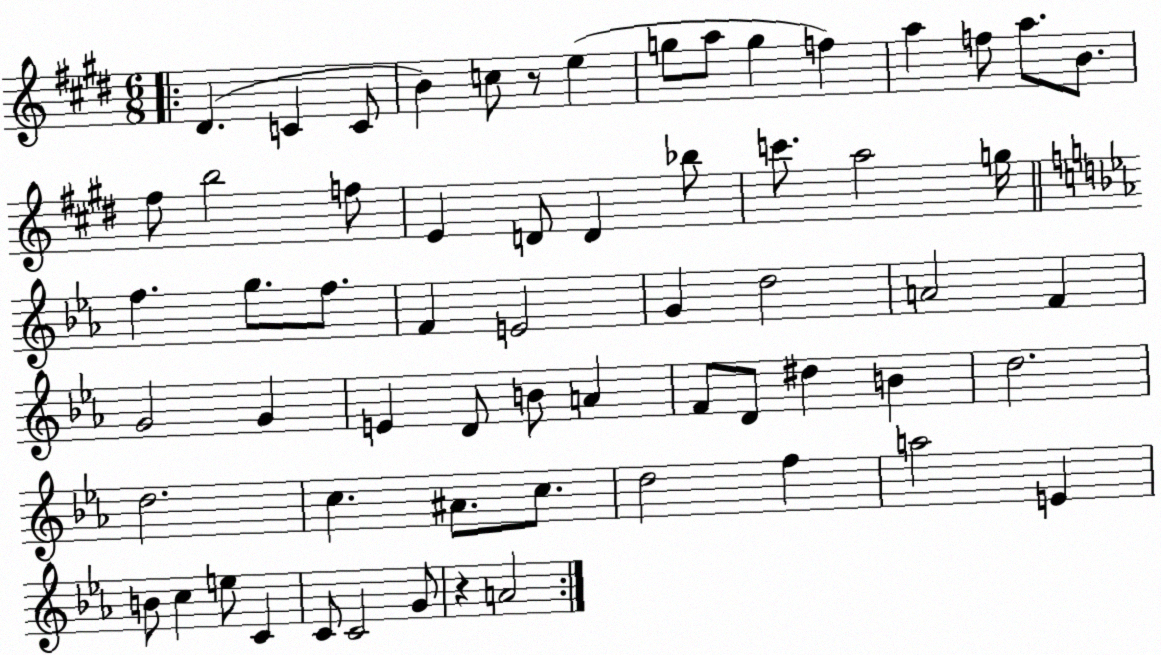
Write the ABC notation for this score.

X:1
T:
M:6/8
L:1/8
K:E
|: (D3 =C2 =C | B2) =c z (e2 | =g a =g2 =f2) | a2 =f a3/2 B3/2 |
f b4 =f | E2 =D =D2 _b | =c'3/2 a4 =g/2 ||
K:Eb
f3 g3/2 f3/2 | F2 =E4 | G2 d4 | =A4 F2 |
G4 G2 | =E2 D =B =A2 | F D ^d2 =B2 | d6 |
d6 | c3 ^A3/2 c3/2 | d4 f2 | =a4 =E2 |
=B c2 =e C2 | C C4 G | z2 =A4 :|